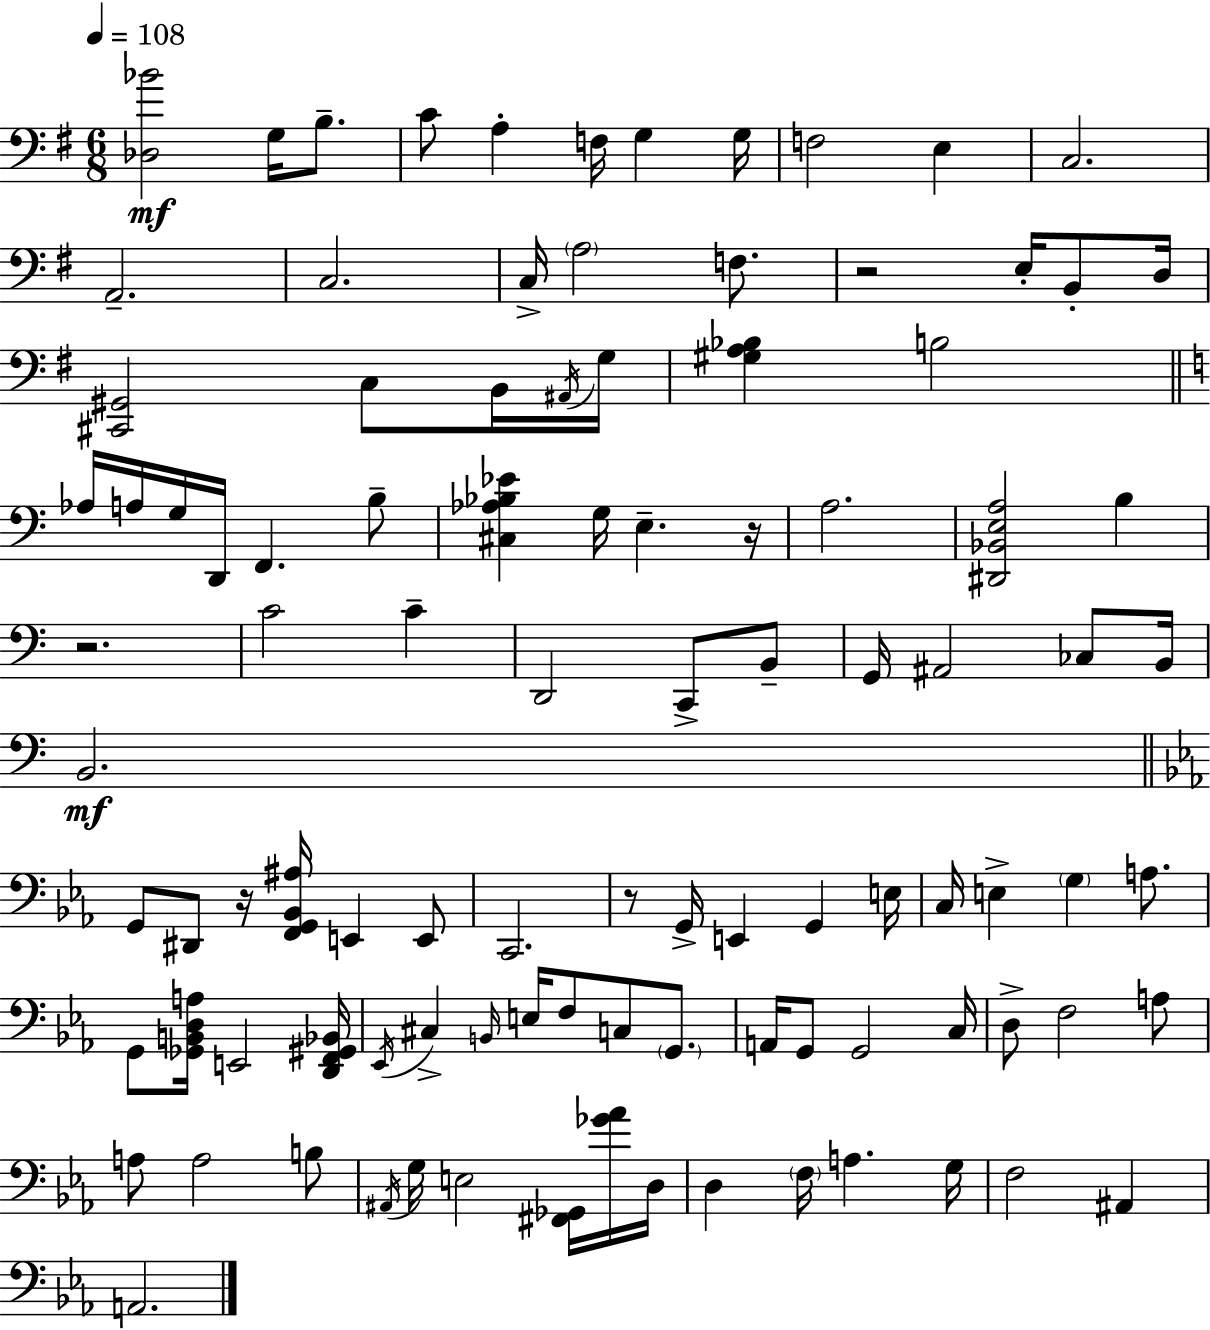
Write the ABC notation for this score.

X:1
T:
M:6/8
L:1/8
Q:1/4=108
K:G clef=bass
!mf![_D,_B]4 G,/2 !tenuto!=B,3/2 | C .A,2 =F,/2 G,2 G,/2 | =F,4 E,2 | C,6 |
!tenuto!A,,6 | C,6 | !accent!C,/2 A,4 =F,3/2 | z4 .E,/2 .B,, D,/2 |
[^C,,^G,,]4 =C, B,,/2 {/^A,,/2} =G,/2 | [^G,A,_B,]2 =B,4 ||
K:Am clef=bass
_A,/2 =A,/2 G,/2 D,,/2 F,,3 !tenuto!B, | [^C,_A,_B,_E]2 G,/2 !tenuto!=E,3 z/2 | A,6 | [^D,,_B,,E,A,]4 =B,2 |
z6 | C4 !tenuto!C2 | D,,4 !accent!C,, !tenuto!B,, | G,,/2 ^A,,4 _C, B,,/2 |
!mf!B,,6 ||
K:Eb clef=bass
G,, ^D,, z/2 [F,,G,,B,,^A,]/2 =E,,2 =E,, | C,,6 | z !accent!G,,/2 =E,,2 G,,2 =E,/2 | C,/2 !accent!=E,2 G,2 =A,3/2 |
G,, [_G,,=B,,D,=A,]/2 =E,,4 [D,,F,,^G,,_B,,]/2 | {/E,,/2} !accent!^C,2 {=B,,/2} =E,/2 F, =C, G,,3/2 | =A,,/2 G,, G,,4 C,/2 | !accent!D, F,4 =A, |
=A, =A,4 =B, | {/^A,,/2} G,/2 =E,4 [^F,,_G,,]/2 [_G_A]/2 D,/2 | D,2 F,/2 =A,3 G,/2 | F,4 ^A,,2 |
=A,,6 |]